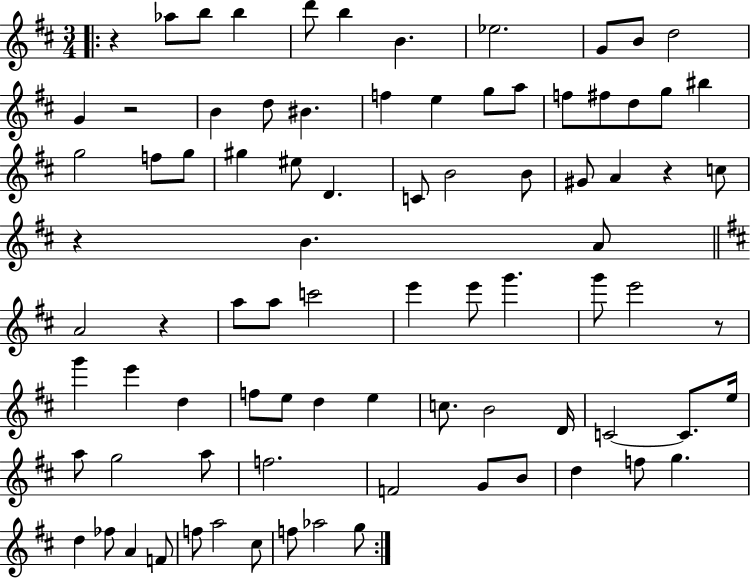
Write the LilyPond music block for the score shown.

{
  \clef treble
  \numericTimeSignature
  \time 3/4
  \key d \major
  \repeat volta 2 { \bar ".|:" r4 aes''8 b''8 b''4 | d'''8 b''4 b'4. | ees''2. | g'8 b'8 d''2 | \break g'4 r2 | b'4 d''8 bis'4. | f''4 e''4 g''8 a''8 | f''8 fis''8 d''8 g''8 bis''4 | \break g''2 f''8 g''8 | gis''4 eis''8 d'4. | c'8 b'2 b'8 | gis'8 a'4 r4 c''8 | \break r4 b'4. a'8 | \bar "||" \break \key d \major a'2 r4 | a''8 a''8 c'''2 | e'''4 e'''8 g'''4. | g'''8 e'''2 r8 | \break g'''4 e'''4 d''4 | f''8 e''8 d''4 e''4 | c''8. b'2 d'16 | c'2~ c'8. e''16 | \break a''8 g''2 a''8 | f''2. | f'2 g'8 b'8 | d''4 f''8 g''4. | \break d''4 fes''8 a'4 f'8 | f''8 a''2 cis''8 | f''8 aes''2 g''8 | }
}